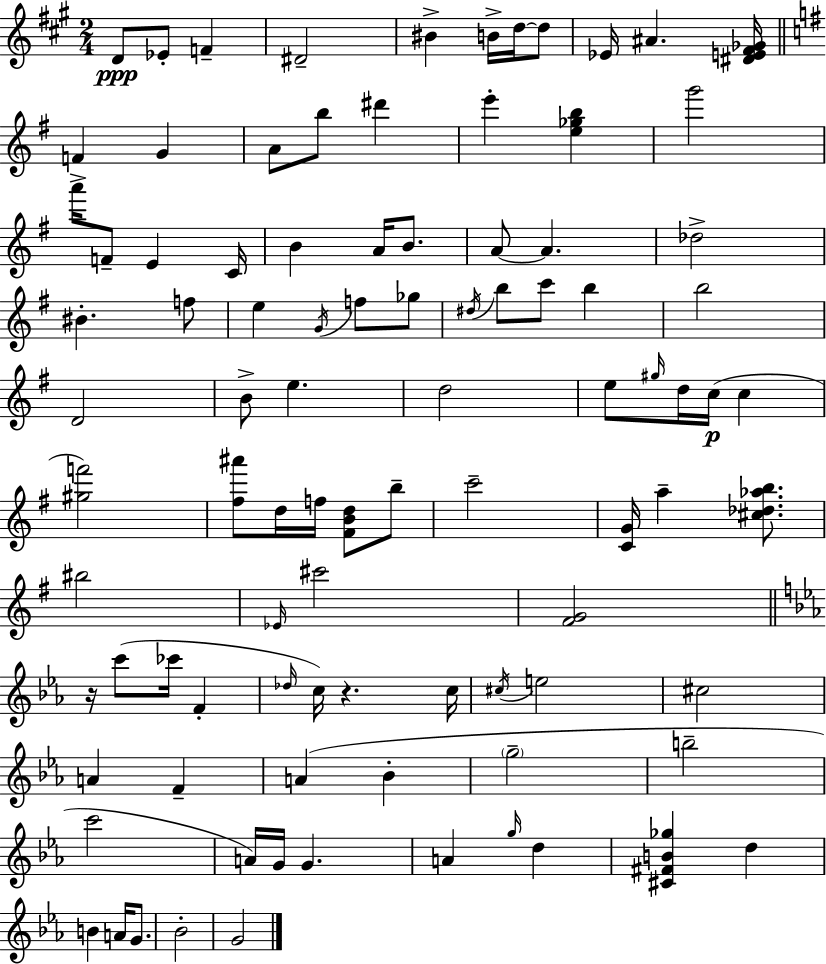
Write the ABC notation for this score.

X:1
T:
M:2/4
L:1/8
K:A
!ppp!D ._E !tenuto!=F2 | !tenuto!^D4 | !accent!^B2 !accent!=B/2 d/2- d | _E/2 ^A3 [^D=EF_G]/2 ||
K:Em
!accent!=F2 G2 | A b ^d'2 | .e'2 [e_gb]2 | g'4 |
a'/2 !tenuto!=F E2 C/2 | B2 A/2 B3/2 | A- A3 | !accent!_d4 |
.^B3 =f | e2 {/G/2} =f _g | {/^d/2} b c' b2 | b4 |
D4 | !accent!B e3 | d4 | e {^g/2} d/2 (!p!c/2 c2 |
[^g=f']4) | [f^a'] d/2 =f/2 [^FBd] !tenuto!b | !tenuto!c'4 | [CG]/2 !tenuto!a2 [^c_d_ab]3/2 |
^b4 | {_E/2} ^c'4 | [FG]4 ||
K:Cm
z/2 (c' _c'/2 .F2 | {_d/2} c/2) z3 c/2 | {/^c/2} =e4 | ^c4 |
=A2 !tenuto!F2 | (=A2 .B2 | !tenuto!g4 | !tenuto!=b4 |
c'4 | =A/2) G/2 G3 | =A2 {g/2} d2 | [^C^F=B_g]2 d2 |
=B2 =A/2 G3/2 | .B4 | G4 |]